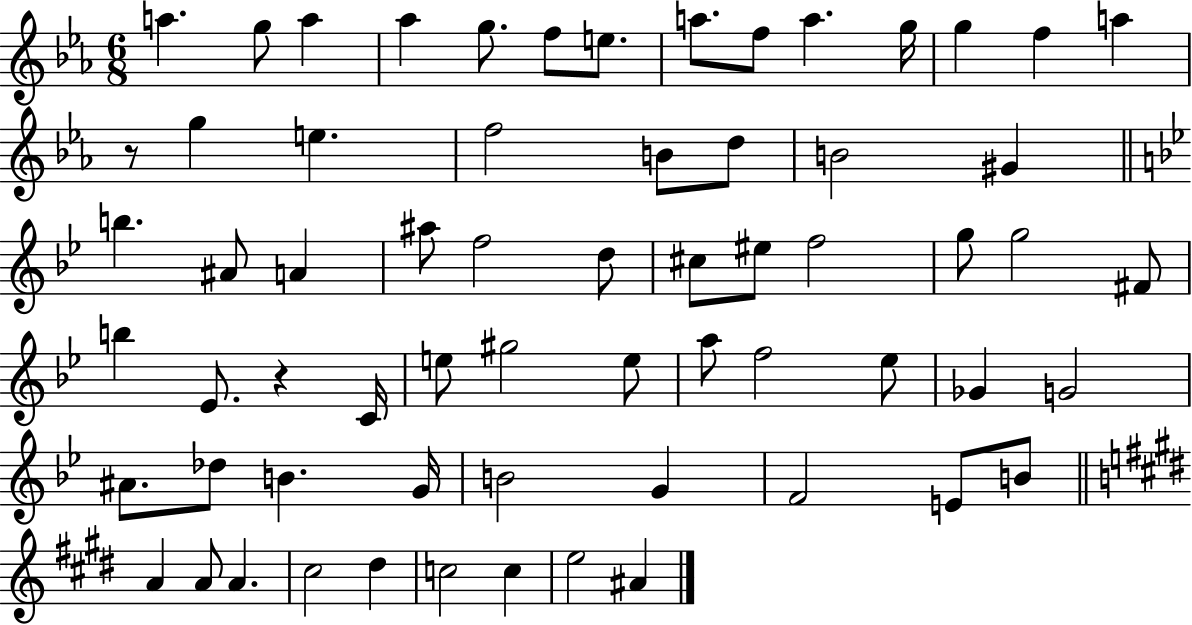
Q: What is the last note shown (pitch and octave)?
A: A#4